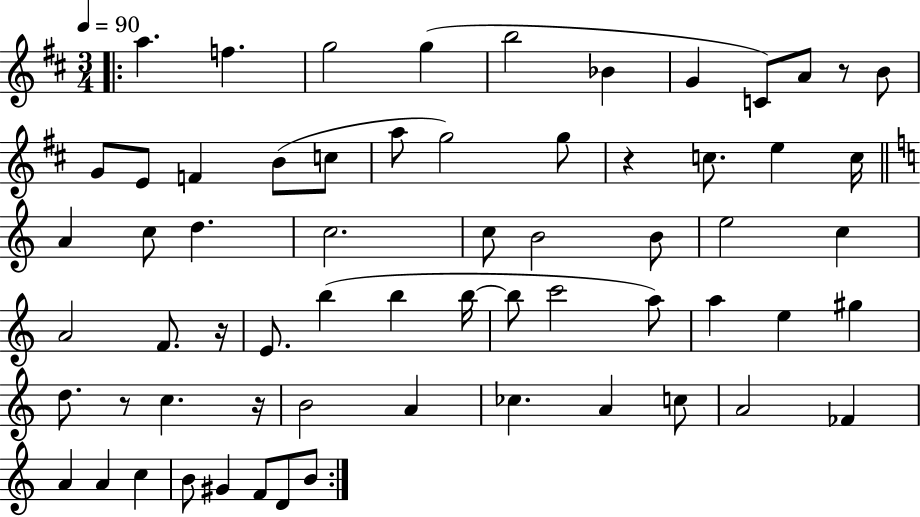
X:1
T:
M:3/4
L:1/8
Q:1/4=90
K:D
|: a3 =f3 | g4 (g2 | b4 _B2 | G2 =C) A z B |
G E =F2 (B =c | a g4) g | z2 =c3/2 e2 =c/2 ||
K:C
A2 c d3 | c6 | c B4 B | e4 c2 |
A4 F3/2 z/2 | E3/2 (b2 b2 b/2- | b c'4 a) | a2 e2 ^g2 |
d3/2 z c3 z/2 | B4 A2 | _c3 A2 =c | A4 _F2 |
A2 A2 c2 | B ^G2 F D B :|